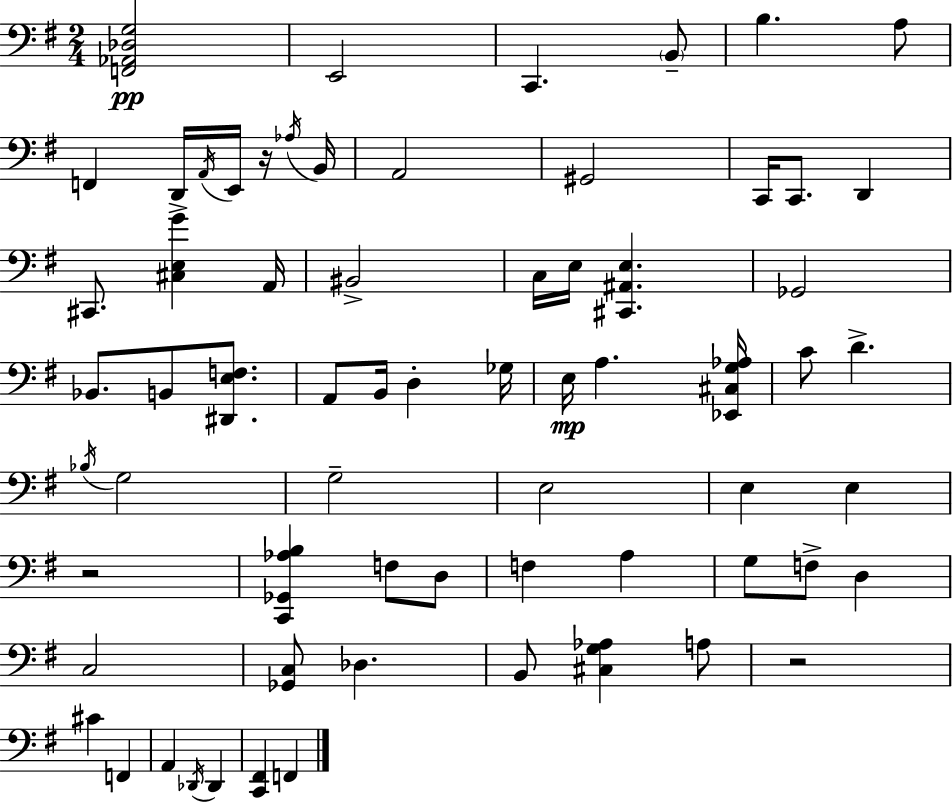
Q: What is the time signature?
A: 2/4